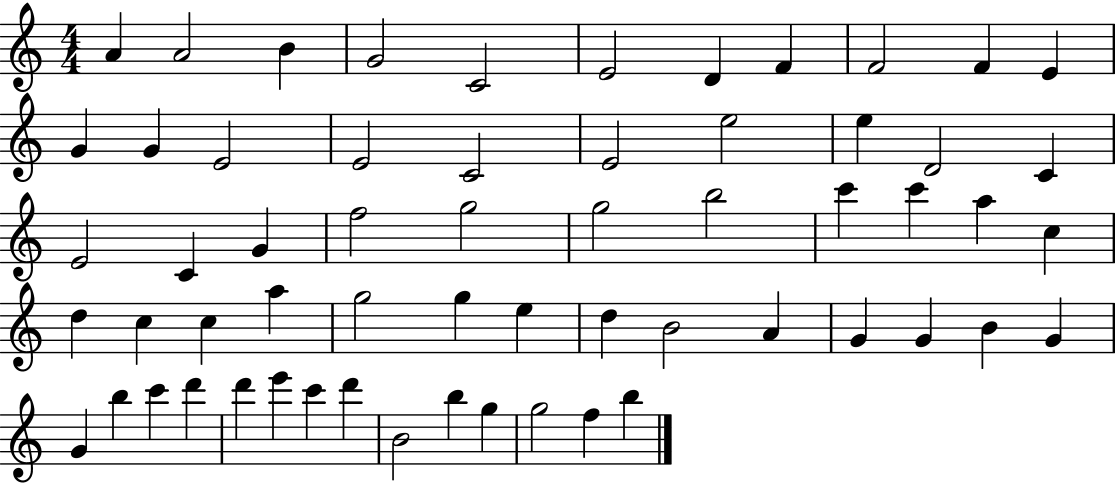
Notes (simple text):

A4/q A4/h B4/q G4/h C4/h E4/h D4/q F4/q F4/h F4/q E4/q G4/q G4/q E4/h E4/h C4/h E4/h E5/h E5/q D4/h C4/q E4/h C4/q G4/q F5/h G5/h G5/h B5/h C6/q C6/q A5/q C5/q D5/q C5/q C5/q A5/q G5/h G5/q E5/q D5/q B4/h A4/q G4/q G4/q B4/q G4/q G4/q B5/q C6/q D6/q D6/q E6/q C6/q D6/q B4/h B5/q G5/q G5/h F5/q B5/q